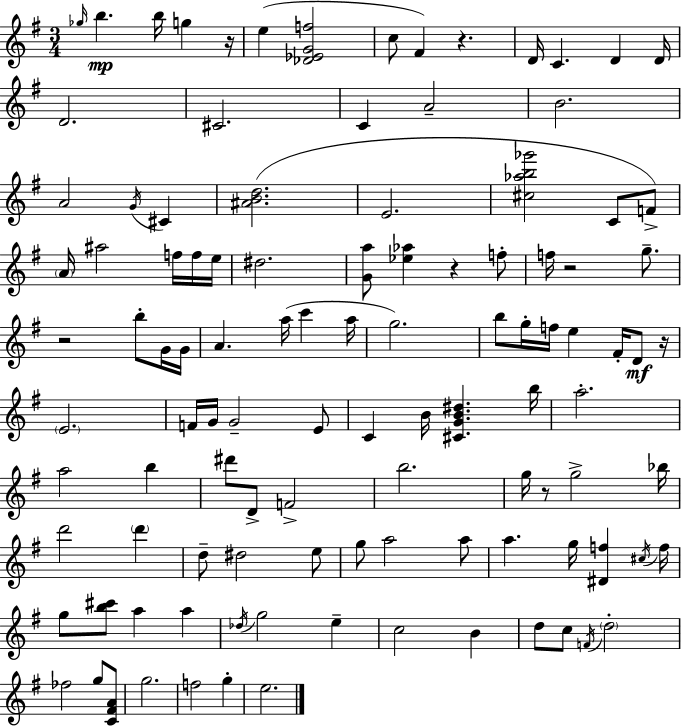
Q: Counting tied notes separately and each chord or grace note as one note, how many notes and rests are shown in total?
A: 109